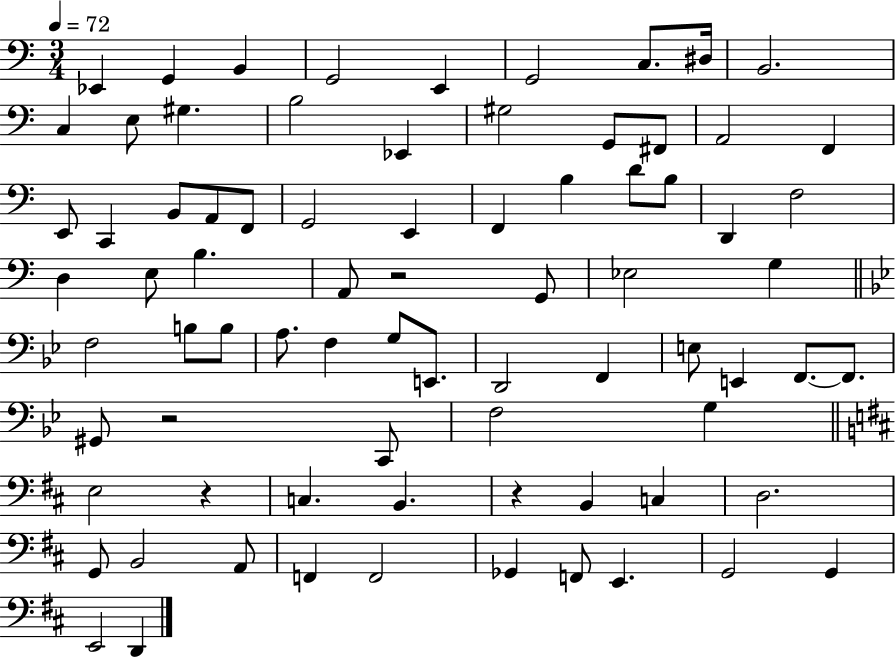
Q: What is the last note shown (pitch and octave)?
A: D2